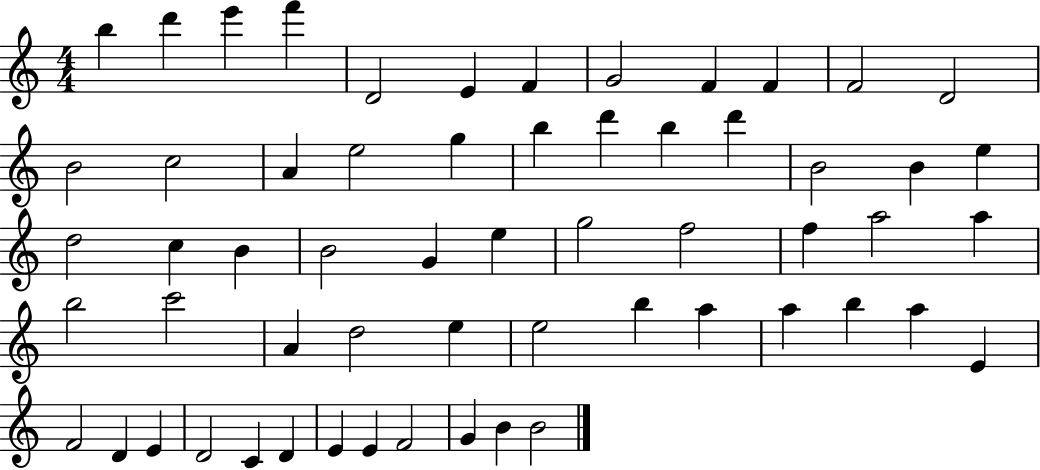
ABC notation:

X:1
T:
M:4/4
L:1/8
K:C
b2 d'2 e'2 f'2 | D4 E2 F2 | G4 F2 F2 | F4 D4 |
B4 c4 | A2 e4 g2 | b2 d'2 b2 d'2 | B4 B2 e2 |
d4 c2 B2 | B4 G2 e2 | g4 f4 | f2 a4 a2 |
b4 c'4 | A2 d4 e2 | e4 b2 a2 | a2 b2 a2 E2 |
F4 D2 E2 | D4 C2 D2 | E2 E2 F4 | G2 B2 B4 |]